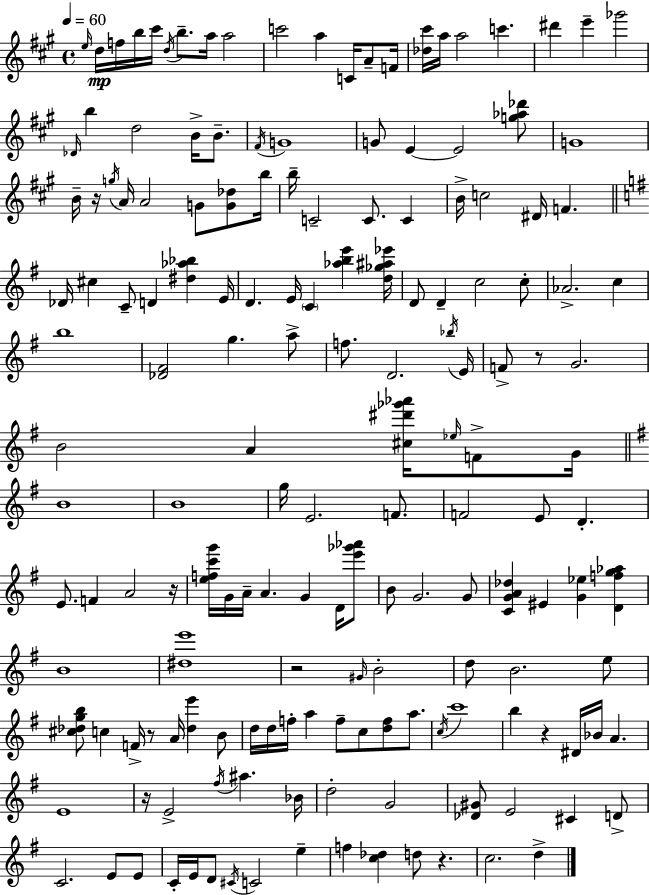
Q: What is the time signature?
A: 4/4